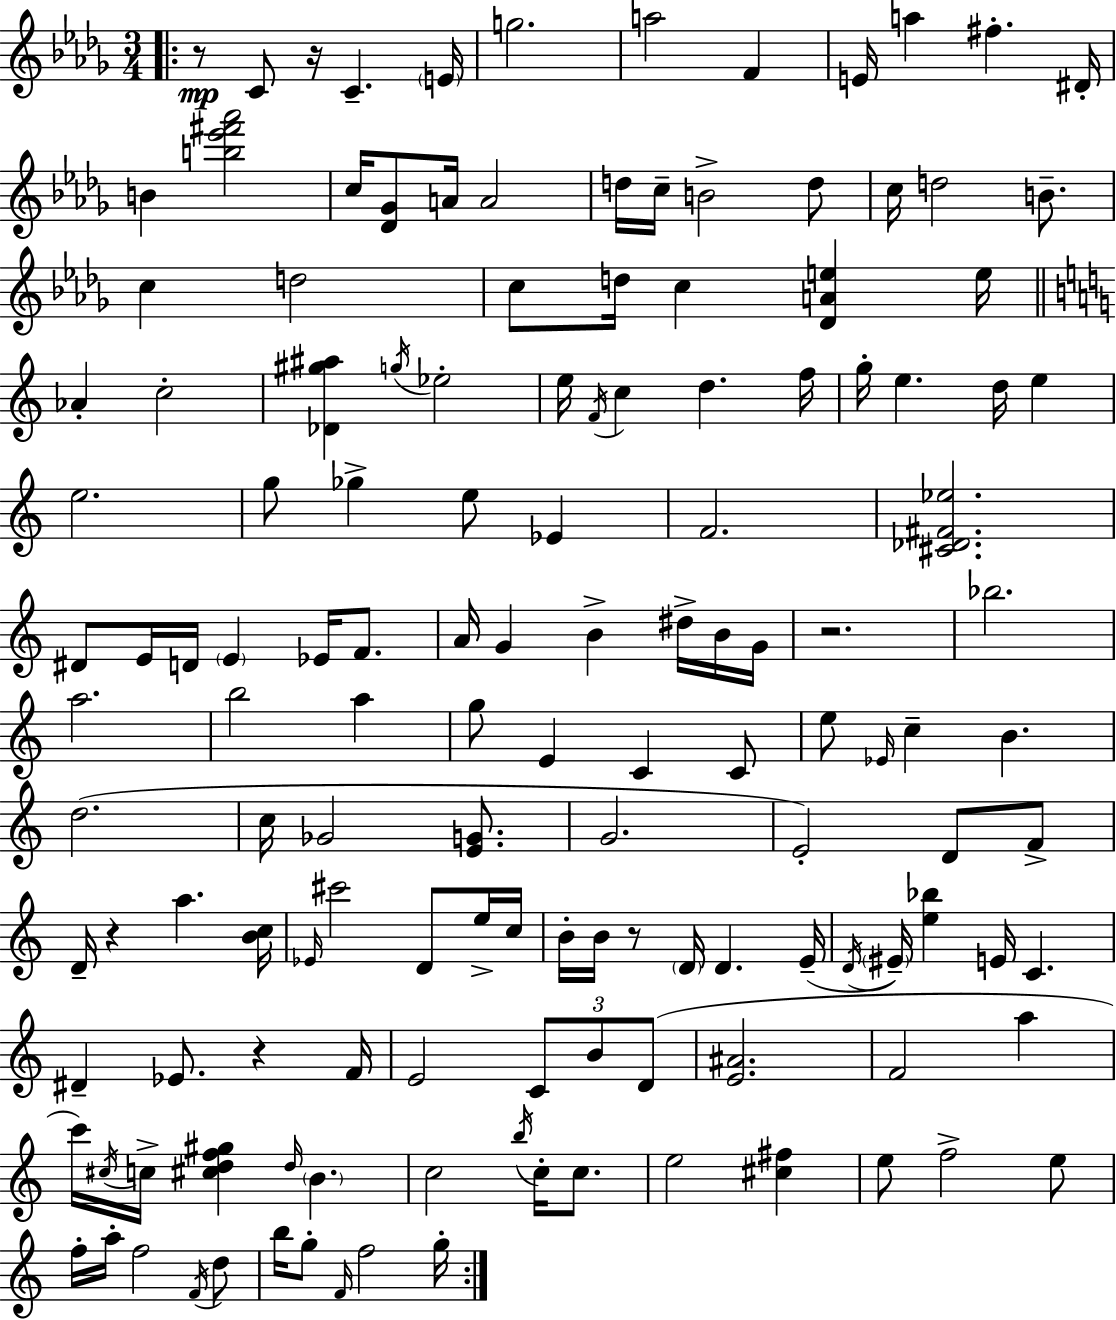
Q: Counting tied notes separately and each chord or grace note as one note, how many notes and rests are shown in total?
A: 142